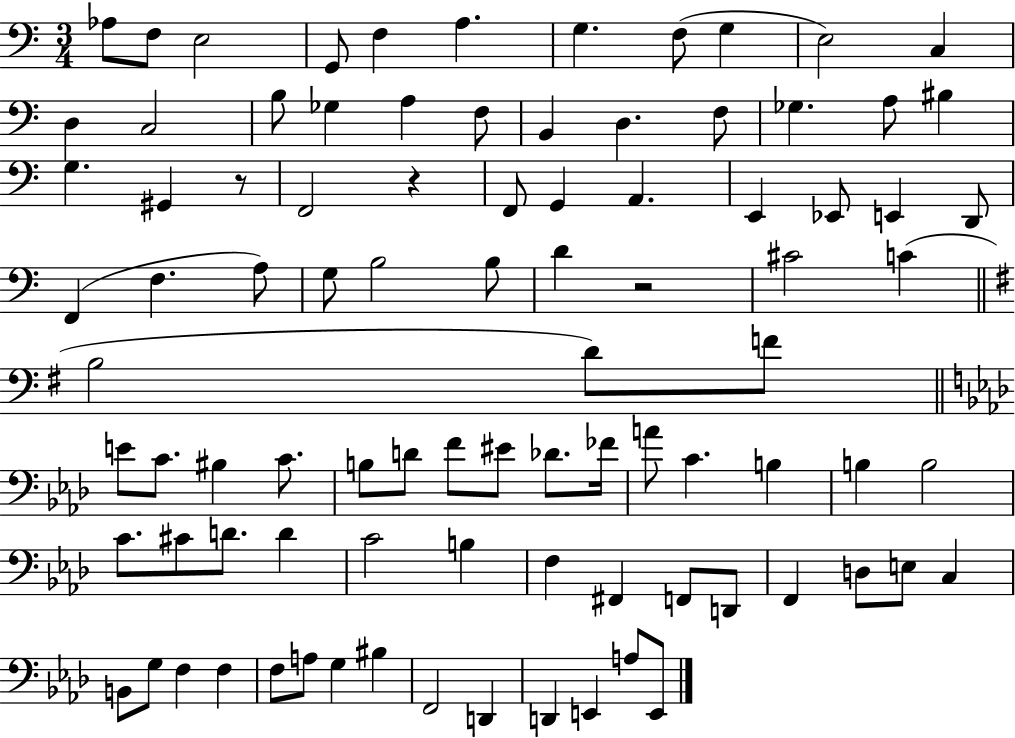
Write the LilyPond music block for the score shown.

{
  \clef bass
  \numericTimeSignature
  \time 3/4
  \key c \major
  aes8 f8 e2 | g,8 f4 a4. | g4. f8( g4 | e2) c4 | \break d4 c2 | b8 ges4 a4 f8 | b,4 d4. f8 | ges4. a8 bis4 | \break g4. gis,4 r8 | f,2 r4 | f,8 g,4 a,4. | e,4 ees,8 e,4 d,8 | \break f,4( f4. a8) | g8 b2 b8 | d'4 r2 | cis'2 c'4( | \break \bar "||" \break \key e \minor b2 d'8) f'8 | \bar "||" \break \key aes \major e'8 c'8. bis4 c'8. | b8 d'8 f'8 eis'8 des'8. fes'16 | a'8 c'4. b4 | b4 b2 | \break c'8. cis'8 d'8. d'4 | c'2 b4 | f4 fis,4 f,8 d,8 | f,4 d8 e8 c4 | \break b,8 g8 f4 f4 | f8 a8 g4 bis4 | f,2 d,4 | d,4 e,4 a8 e,8 | \break \bar "|."
}